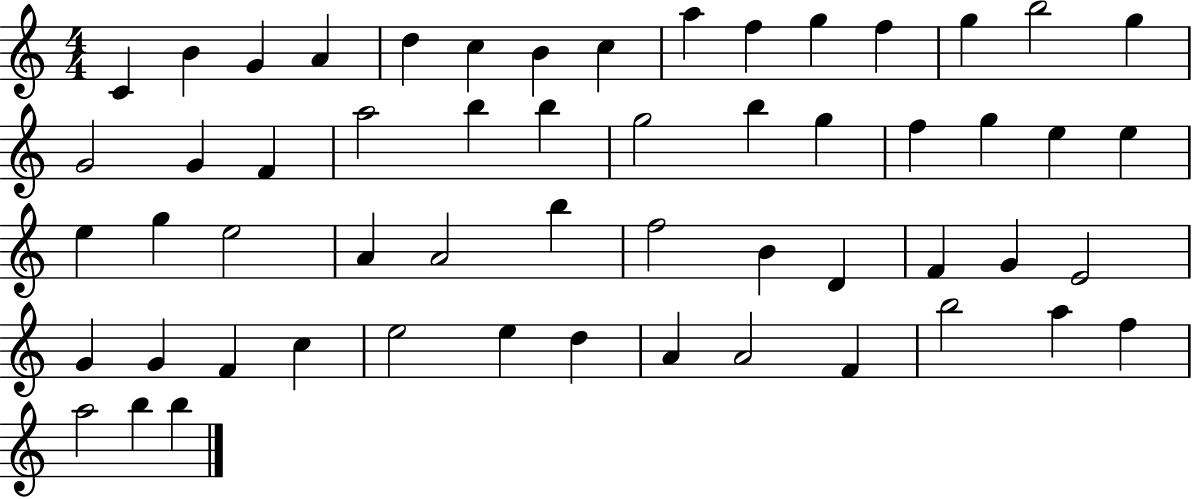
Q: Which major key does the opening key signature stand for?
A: C major